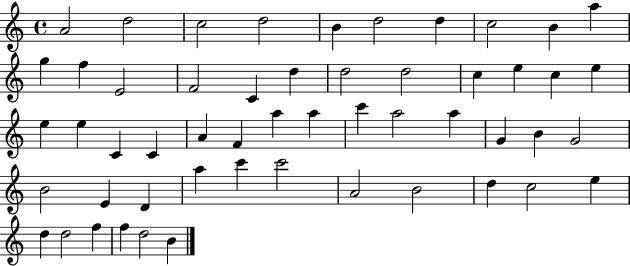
X:1
T:
M:C
L:1/8
K:C
A4 d4 | c4 d4 | B2 d4 d2 | c4 B2 a2 |
g2 f2 E4 | F4 C2 d2 | d4 d4 | c2 e2 c2 e2 |
e2 e2 C2 C2 | A2 F2 a2 a2 | c'2 a4 a2 | G2 B2 G4 |
B4 E2 D2 | a2 c'2 c'4 | A4 B4 | d2 c4 e2 |
d2 d4 f2 | f2 d4 B2 |]